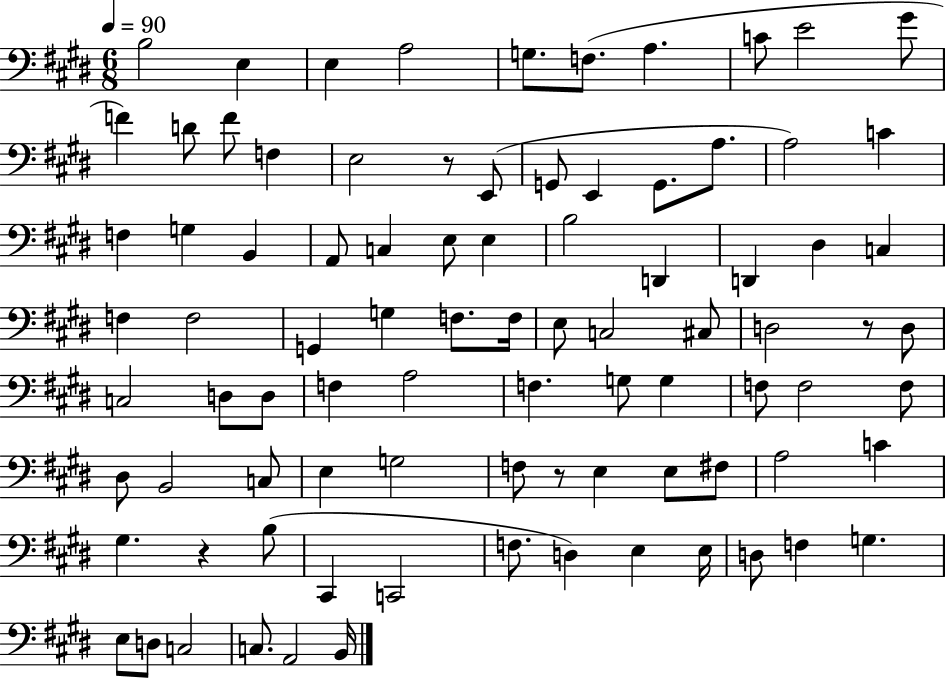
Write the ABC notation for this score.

X:1
T:
M:6/8
L:1/8
Q:1/4=90
K:E clef=bass
B,4 E,2 | E,2 A,4 | =G,3/2 (=F,3/2 A,3 | =C E4 G |
=F2) =D =F =F,2 | E,4 z (E,, | =G,, E,,2 =G,,3/2 A,3/2 | A,4) =C2 |
=F,2 =G,2 B,,2 | A,, =C,2 E, E,2 | B,4 =D,,2 | =D,,2 ^D,2 =C,2 |
=F,2 =F,4 | =G,,2 =G,2 =F,3/2 =F,/2 | E, =C,4 ^C, | =D,4 z =D, |
=C,4 =D, =D, | =F,2 A,4 | =F,3 =G, =G,2 | =F, =F,4 =F, |
D, B,,4 =C, | E,2 =G,4 | =F, z E,2 E, ^F, | A,4 =C2 |
G,3 z2 (B, | C,,2 =C,,4 | =F,3/2 =D,2) E,2 E,/2 | =D, =F,2 =G,3 |
E, =D, =C,4 | =C,3/2 A,,4 B,,/2 |]